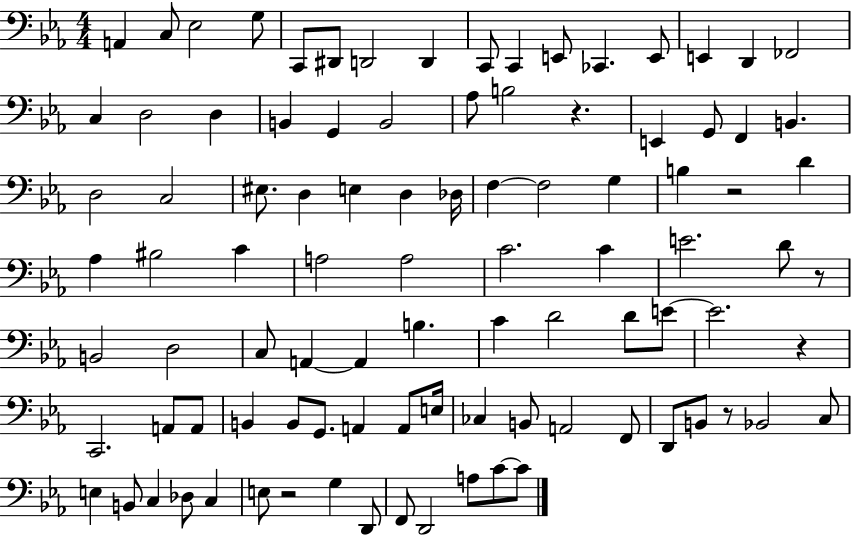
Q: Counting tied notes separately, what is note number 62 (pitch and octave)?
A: A2